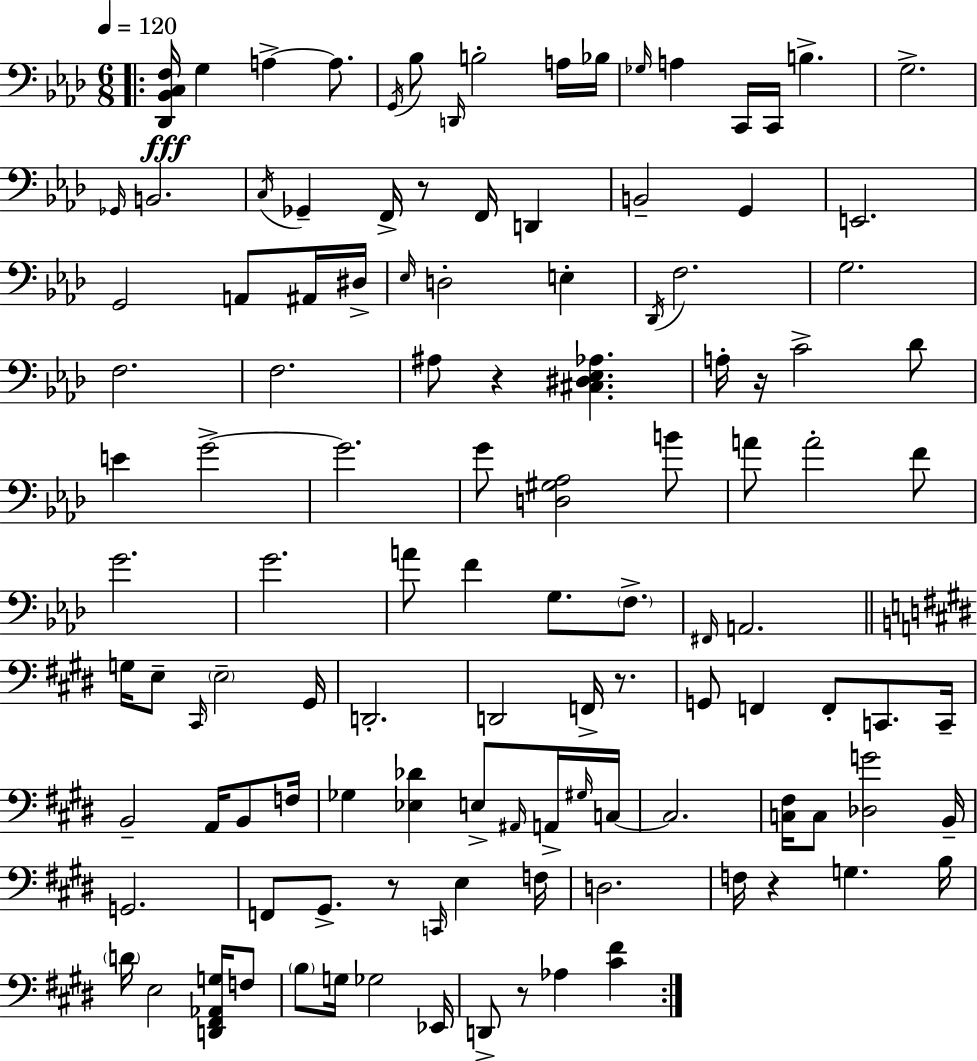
X:1
T:
M:6/8
L:1/8
Q:1/4=120
K:Ab clef=bass
|: !fff![D,,B,,C,F,]/2 G,2 !accent!=A,2- =A,3/2 | {/G,,/2} B, {=D,,/2} .=B,4 =A,/2 _B,/2 | {_G,/2} =A,2 C,,/2 C,,/2 !accent!=B,3 | !accent!G,6 |
{_G,,/2} =B,,6 | {/C,/2} !tenuto!_G,,2 !accent!F,,/2 z F,,/2 =D,,2 | !tenuto!=B,,4 G,,2 | =E,,6 |
G,,4 =A,, ^A,,/2 !accent!^D,/2 | {E,/2} .=D,4 .=E,2 | {/D,,/2} F,6 | G,6 |
F,6 | F,6 | ^A, z2 [^C,^D,E,_A,]3 | .=A,/2 z/2 !accent!C4 D |
=E2 !accent!G4- | G6 | G [=D,^G,A,]4 =B | =A .=A4 F |
G6 | G6 | =A F2 G,3/2 !accent!F,3/2 | {^F,,/2} =A,,6 ||
K:E clef=bass
=G,/2 !tenuto!E, {C,,/2} !tenuto!E,4 ^G,,/2 | .=D,,6 | =D,,4 !accent!=F,,/2 z3/2 | =G,, =F,,2 .=F,, =C,,3/2 !tenuto!=C,,/2 |
!tenuto!B,,4 A,,/2 B,, =F,/2 | _G,2 [_E,_D]2 !accent!=E, {^A,,/2} !accent!=A,,/2 {^G,/2} =C,/2- | =C,6 | [=C,F,]/2 =C, [_D,=G]4 !tenuto!B,,/2 |
=G,,6 | =F,, !accent!G,,3/2 z {=C,,/2} E,2 =F,/2 | =D,6 | =F,/2 z2 =G,3 B,/2 |
=D/2 E,4 [=D,,F,,_A,,=G,]/2 =F, | B, =G,/2 _G,4 _E,,/2 | !accent!=D,, z _A,2 [CF]2 :|